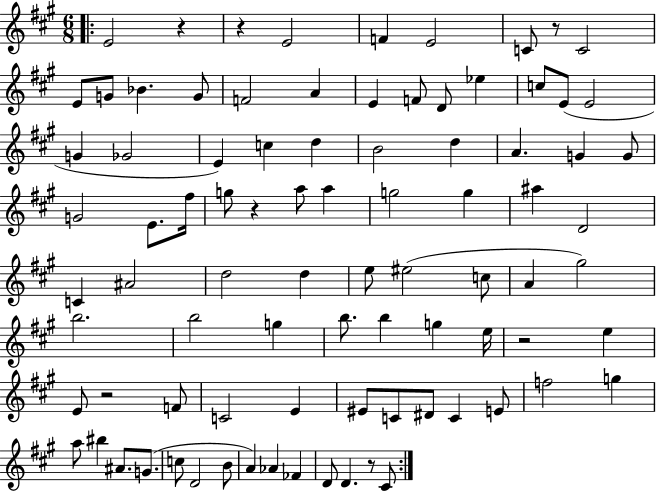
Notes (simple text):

E4/h R/q R/q E4/h F4/q E4/h C4/e R/e C4/h E4/e G4/e Bb4/q. G4/e F4/h A4/q E4/q F4/e D4/e Eb5/q C5/e E4/e E4/h G4/q Gb4/h E4/q C5/q D5/q B4/h D5/q A4/q. G4/q G4/e G4/h E4/e. F#5/s G5/e R/q A5/e A5/q G5/h G5/q A#5/q D4/h C4/q A#4/h D5/h D5/q E5/e E#5/h C5/e A4/q G#5/h B5/h. B5/h G5/q B5/e. B5/q G5/q E5/s R/h E5/q E4/e R/h F4/e C4/h E4/q E#4/e C4/e D#4/e C4/q E4/e F5/h G5/q A5/e B#5/q A#4/e. G4/e. C5/e D4/h B4/e A4/q Ab4/q Fb4/q D4/e D4/q. R/e C#4/e